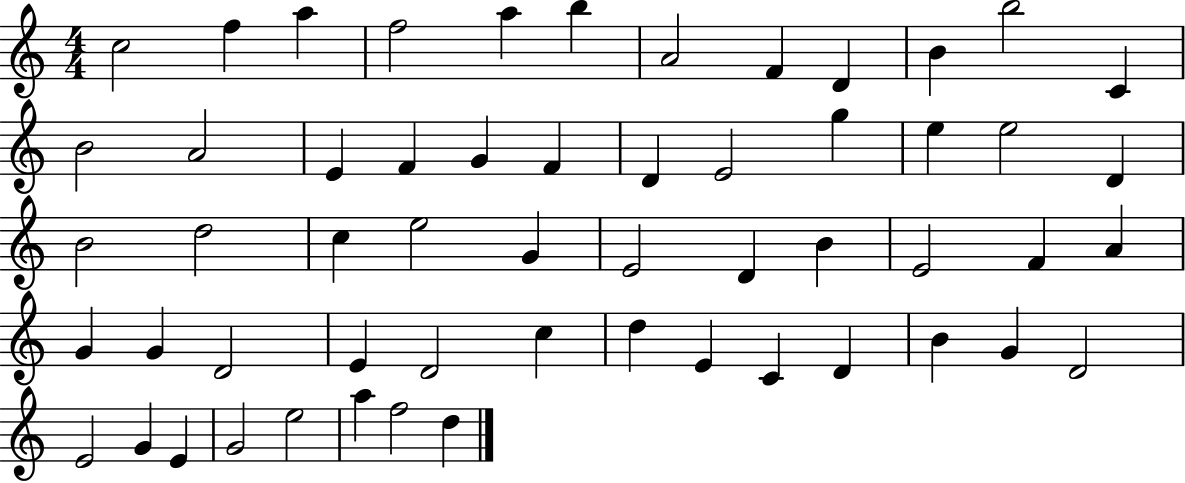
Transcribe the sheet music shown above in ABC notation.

X:1
T:
M:4/4
L:1/8
K:C
c4 f2 a2 | f4 a2 b2 | A4 F2 D2 | B2 b4 C2 |
B4 A4 | E2 F2 G2 F2 | D2 E4 g2 | e2 e4 D2 |
B4 d4 | c2 e4 G2 | E4 D2 B2 | E4 F2 A2 |
G2 G2 D4 | E2 D4 c2 | d2 E2 C2 D2 | B2 G2 D4 |
E4 G2 E2 | G4 e4 | a2 f4 d2 |]